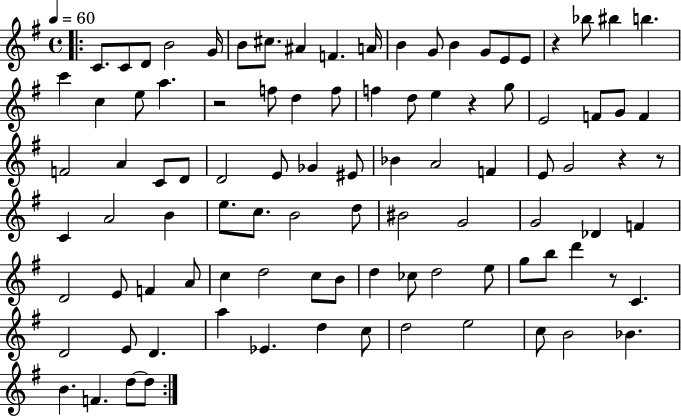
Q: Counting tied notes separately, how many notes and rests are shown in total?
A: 97